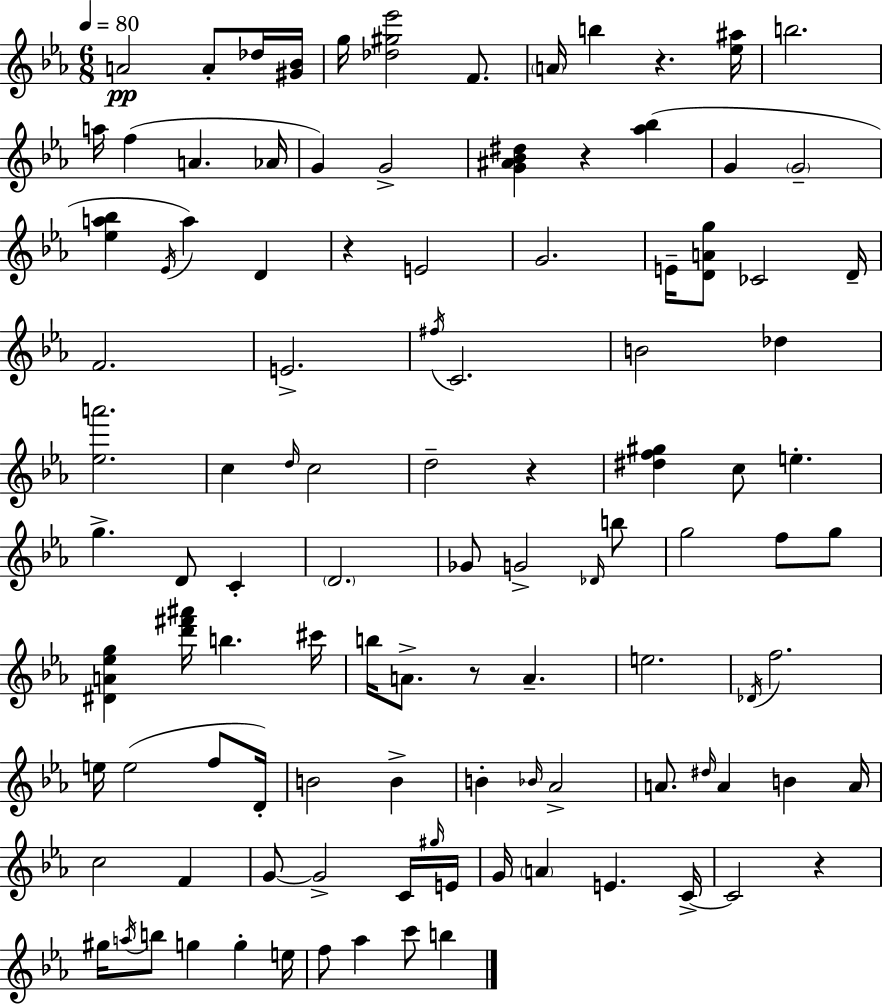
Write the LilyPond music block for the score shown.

{
  \clef treble
  \numericTimeSignature
  \time 6/8
  \key ees \major
  \tempo 4 = 80
  a'2\pp a'8-. des''16 <gis' bes'>16 | g''16 <des'' gis'' ees'''>2 f'8. | \parenthesize a'16 b''4 r4. <ees'' ais''>16 | b''2. | \break a''16 f''4( a'4. aes'16 | g'4) g'2-> | <g' ais' bes' dis''>4 r4 <aes'' bes''>4( | g'4 \parenthesize g'2-- | \break <ees'' a'' bes''>4 \acciaccatura { ees'16 } a''4) d'4 | r4 e'2 | g'2. | e'16-- <d' a' g''>8 ces'2 d'16-- | \break f'2. | e'2.-> | \acciaccatura { fis''16 } c'2. | b'2 des''4 | \break <ees'' a'''>2. | c''4 \grace { d''16 } c''2 | d''2-- r4 | <dis'' f'' gis''>4 c''8 e''4.-. | \break g''4.-> d'8 c'4-. | \parenthesize d'2. | ges'8 g'2-> \grace { des'16 } b''8 | g''2 f''8 g''8 | \break <dis' a' ees'' g''>4 <d''' fis''' ais'''>16 b''4. cis'''16 | b''16 a'8.-> r8 a'4.-- | e''2. | \acciaccatura { des'16 } f''2. | \break e''16 e''2( f''8 d'16-.) | b'2 b'4-> | b'4-. \grace { bes'16 } aes'2-> | a'8. \grace { dis''16 } a'4 b'4 a'16 | \break c''2 f'4 | g'8~ g'2-> c'16 \grace { gis''16 } e'16 | g'16 \parenthesize a'4 e'4. c'16->~ | c'2 r4 | \break gis''16 \acciaccatura { a''16 } b''8 g''4 g''4-. e''16 | f''8 aes''4 c'''8 b''4 | \bar "|."
}